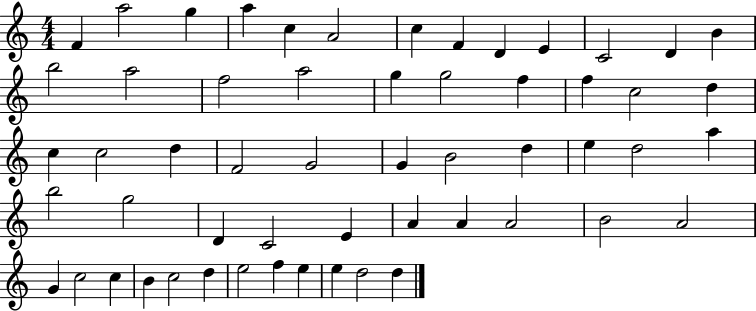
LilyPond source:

{
  \clef treble
  \numericTimeSignature
  \time 4/4
  \key c \major
  f'4 a''2 g''4 | a''4 c''4 a'2 | c''4 f'4 d'4 e'4 | c'2 d'4 b'4 | \break b''2 a''2 | f''2 a''2 | g''4 g''2 f''4 | f''4 c''2 d''4 | \break c''4 c''2 d''4 | f'2 g'2 | g'4 b'2 d''4 | e''4 d''2 a''4 | \break b''2 g''2 | d'4 c'2 e'4 | a'4 a'4 a'2 | b'2 a'2 | \break g'4 c''2 c''4 | b'4 c''2 d''4 | e''2 f''4 e''4 | e''4 d''2 d''4 | \break \bar "|."
}